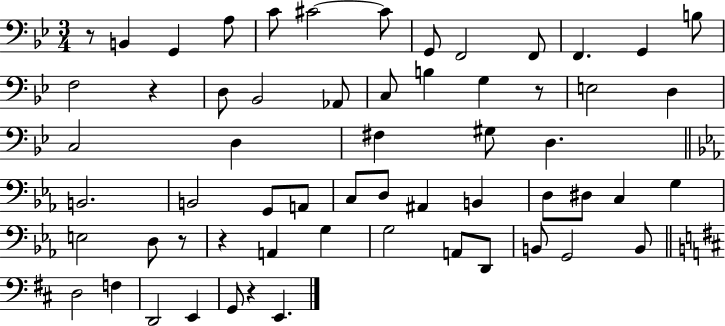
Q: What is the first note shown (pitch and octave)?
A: B2